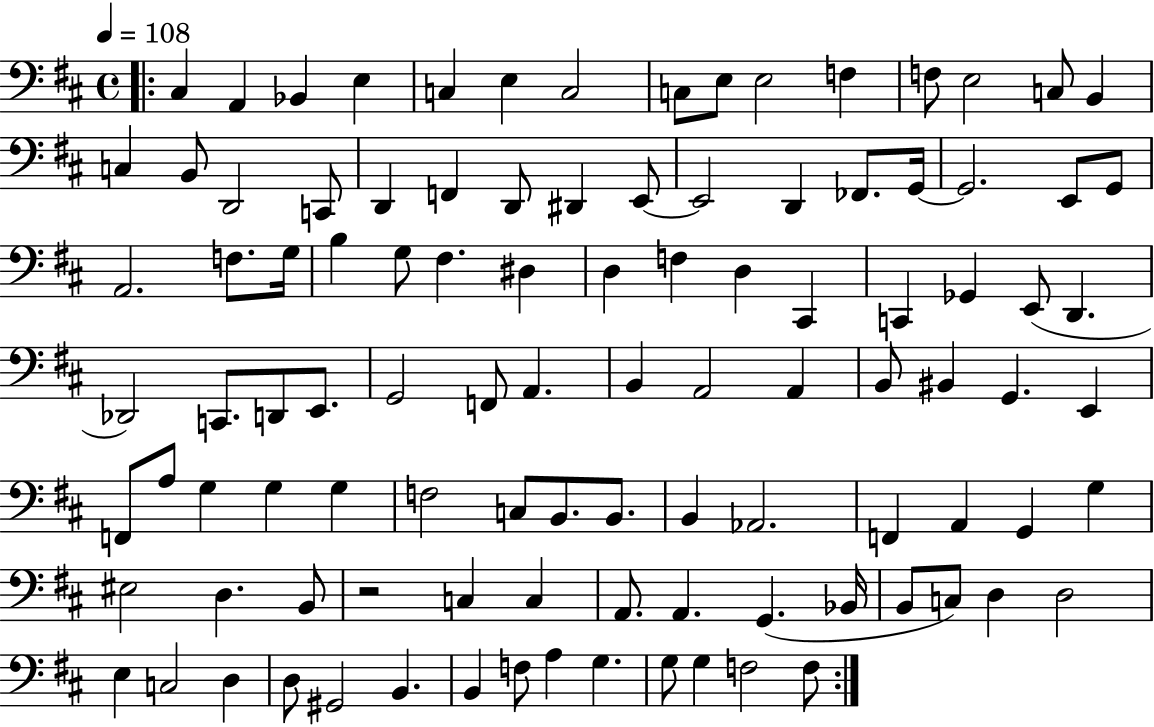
X:1
T:
M:C
L:1/8
Q:1/4=108
K:D clef=bass
|: C,2 A,,2 _B,,2 E,2 | =C,2 E,2 =C,4 | =C, E, E,4 =F,2 | =F, E,4 =C, B,,2 |
=C,2 B,, D,,4 =C,, | D,,2 =F,,2 D,, ^D,,2 E,,- | E,,4 D,,2 _F,,3/2 G,,/2- | G,,6 E,, G,, |
A,,6 =F,3/2 G,/2 | B,2 G, F,3 ^D,2 | D,2 =F,2 D,2 C,,2 | =C,,2 _G,,2 (E,, D,,3 |
_D,,4) =C,,3/2 =D,, E,,3/2 | G,,4 =F,, A,,3 | B,,2 A,,4 A,,2 | B,, ^B,,2 G,,3 E,,2 |
=F,, A, G,2 G,2 G,2 | =F,4 =C, B,,3/2 B,,3/2 | B,,2 _A,,6 | =F,,2 A,,2 G,,2 G,2 |
^E,4 D,3 B,, | z4 =C,2 =C,2 | A,,3/2 A,,3 (G,,3 _B,,/2 | B,, =C,) D,2 D,4 |
E,2 =C,4 D,2 | D, ^G,,4 B,,3 | B,,2 =F, A,2 G,3 | G, G,2 =F,4 =F, :|